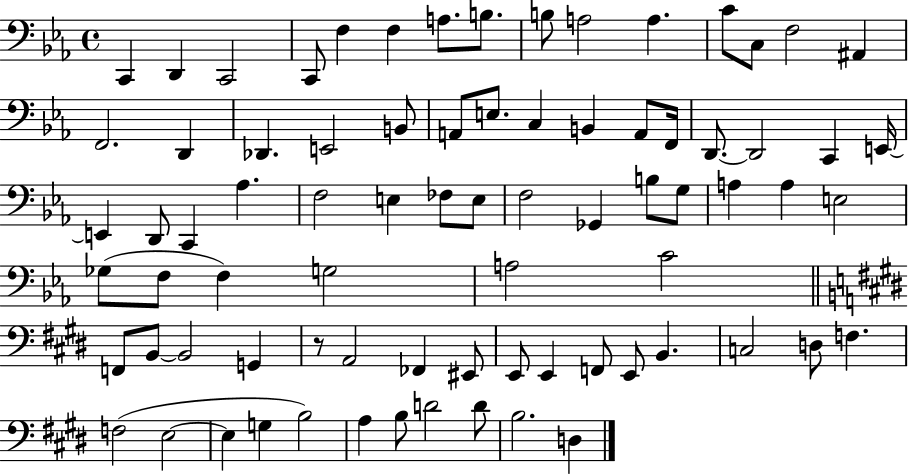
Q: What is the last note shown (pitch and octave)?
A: D3